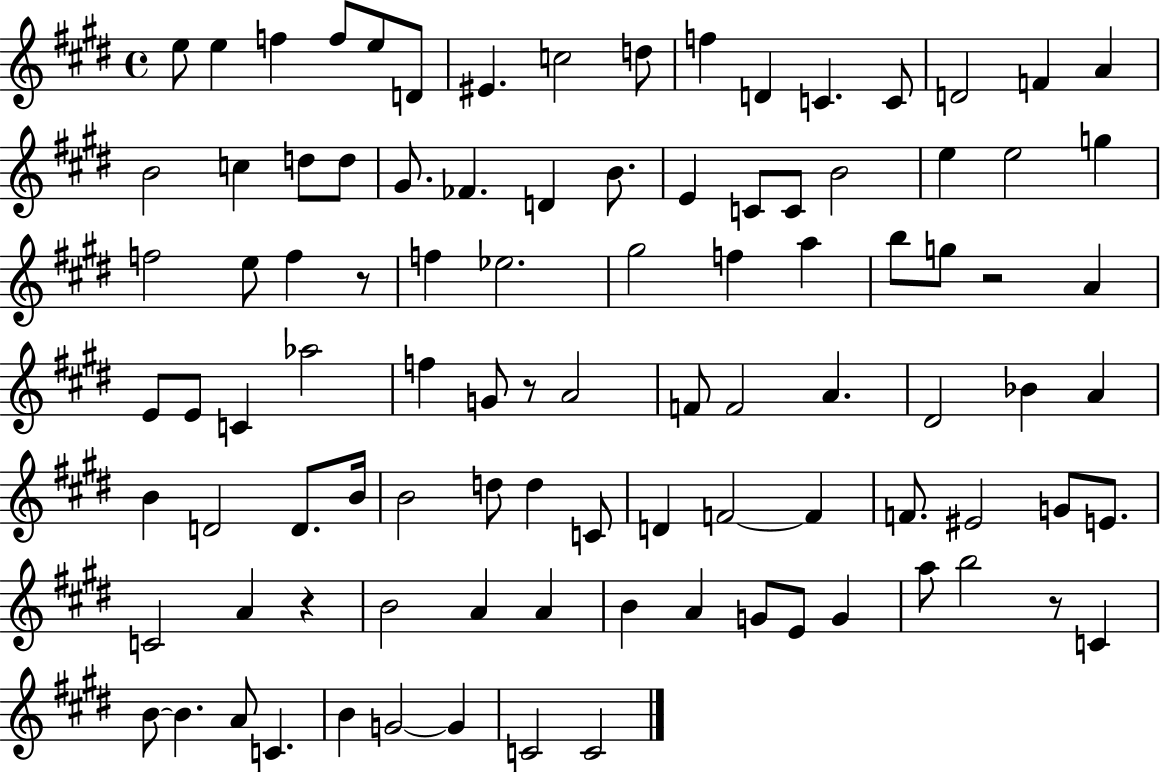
{
  \clef treble
  \time 4/4
  \defaultTimeSignature
  \key e \major
  e''8 e''4 f''4 f''8 e''8 d'8 | eis'4. c''2 d''8 | f''4 d'4 c'4. c'8 | d'2 f'4 a'4 | \break b'2 c''4 d''8 d''8 | gis'8. fes'4. d'4 b'8. | e'4 c'8 c'8 b'2 | e''4 e''2 g''4 | \break f''2 e''8 f''4 r8 | f''4 ees''2. | gis''2 f''4 a''4 | b''8 g''8 r2 a'4 | \break e'8 e'8 c'4 aes''2 | f''4 g'8 r8 a'2 | f'8 f'2 a'4. | dis'2 bes'4 a'4 | \break b'4 d'2 d'8. b'16 | b'2 d''8 d''4 c'8 | d'4 f'2~ f'4 | f'8. eis'2 g'8 e'8. | \break c'2 a'4 r4 | b'2 a'4 a'4 | b'4 a'4 g'8 e'8 g'4 | a''8 b''2 r8 c'4 | \break b'8~ b'4. a'8 c'4. | b'4 g'2~ g'4 | c'2 c'2 | \bar "|."
}